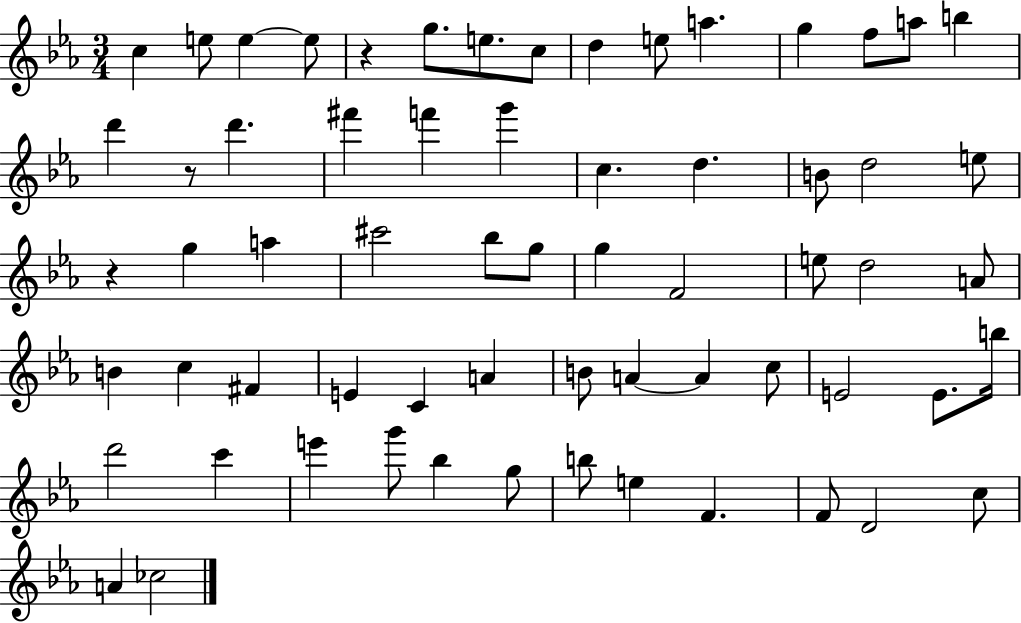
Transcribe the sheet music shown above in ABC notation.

X:1
T:
M:3/4
L:1/8
K:Eb
c2 =e =e2- =e | z2 g3/2 =e3/2 c | d2 =e =a3 | g2 f =a =b2 |
d'2 z d'3 | ^f'2 =f'2 g'2 | c3 d3 | =B d4 =e |
z2 g2 =a2 | ^c'4 b g | g2 F4 | =e d4 =A |
=B2 c2 ^F2 | =E2 C2 =A2 | =B =A2- =A2 c | =E4 =E3/2 =b/2 |
d'4 c'2 | =e'2 g' b2 g | =b =e2 F3 | F D4 c |
=A2 _c4 |]